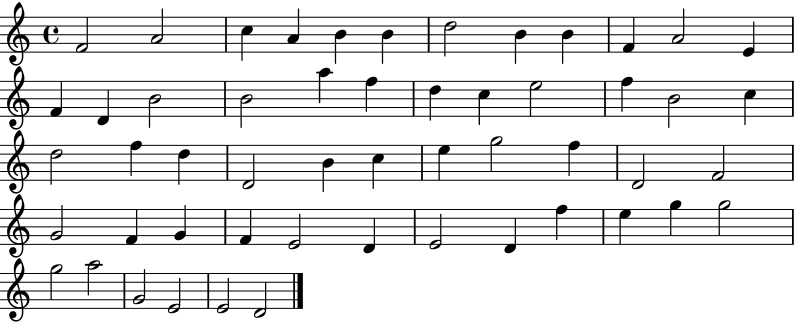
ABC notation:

X:1
T:
M:C
L:1/8
K:C
F4 A4 | c2 A2 B2 B2 | d4 B2 B2 | F2 A4 E2 |
F2 D2 B4 | B4 a2 f2 | d2 c2 e4 | f2 B4 c2 |
d4 f2 d2 | D4 B2 c2 | e2 g4 f2 | D4 F4 |
G4 F2 G2 | F2 E4 D2 | E4 D2 f2 | e2 g2 g4 |
g4 a4 | G4 E4 | E4 D4 |]